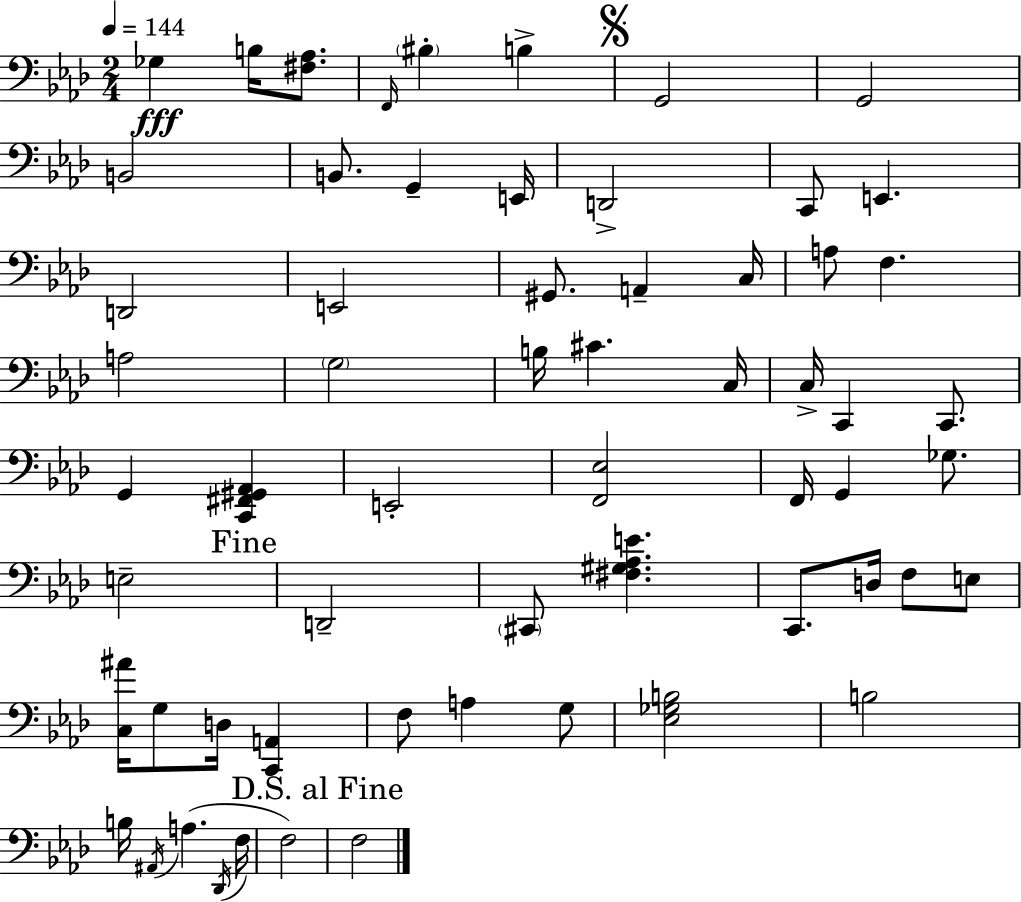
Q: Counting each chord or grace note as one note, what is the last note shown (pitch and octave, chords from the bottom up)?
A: F3